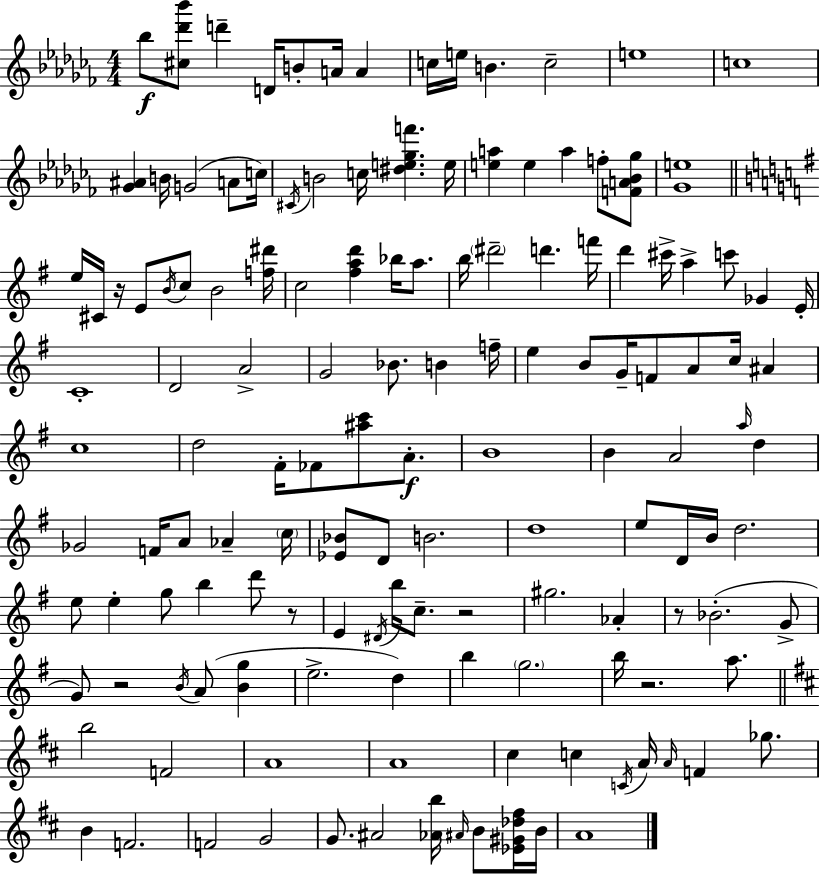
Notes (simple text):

Bb5/e [C#5,Db6,Bb6]/e D6/q D4/s B4/e A4/s A4/q C5/s E5/s B4/q. C5/h E5/w C5/w [Gb4,A#4]/q B4/s G4/h A4/e C5/s {C#4/s} B4/h C5/s [D#5,E5,Gb5,F6]/q. E5/s [E5,A5]/q E5/q A5/q F5/e [F4,A4,Bb4,Gb5]/e [Gb4,E5]/w E5/s C#4/s R/s E4/e {B4/s} C5/e B4/h [F5,D#6]/s C5/h [F#5,A5,D6]/q Bb5/s A5/e. B5/s D#6/h D6/q. F6/s D6/q C#6/s A5/q C6/e Gb4/q E4/s C4/w D4/h A4/h G4/h Bb4/e. B4/q F5/s E5/q B4/e G4/s F4/e A4/e C5/s A#4/q C5/w D5/h F#4/s Fb4/e [A#5,C6]/e A4/e. B4/w B4/q A4/h {A5/s} D5/q Gb4/h F4/s A4/e Ab4/q C5/s [Eb4,Bb4]/e D4/e B4/h. D5/w E5/e D4/s B4/s D5/h. E5/e E5/q G5/e B5/q D6/e R/e E4/q {D#4/s} B5/s C5/e. R/h G#5/h. Ab4/q R/e Bb4/h. G4/e G4/e R/h {B4/s} A4/e [B4,G5]/q E5/h. D5/q B5/q G5/h. B5/s R/h. A5/e. B5/h F4/h A4/w A4/w C#5/q C5/q {C4/s} A4/s {A4/s} F4/q Gb5/e. B4/q F4/h. F4/h G4/h G4/e. A#4/h [Ab4,B5]/s {A#4/s} B4/e [Eb4,G#4,Db5,F#5]/s B4/s A4/w